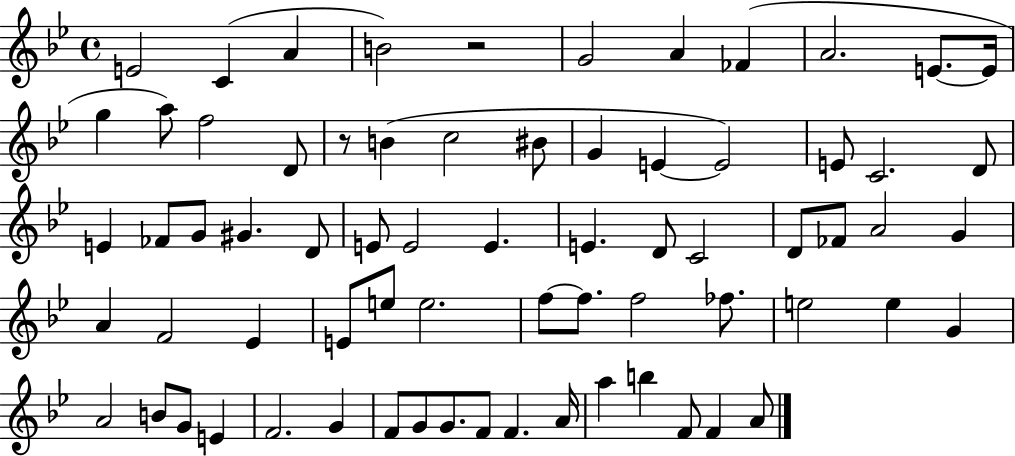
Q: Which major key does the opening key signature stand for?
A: Bb major